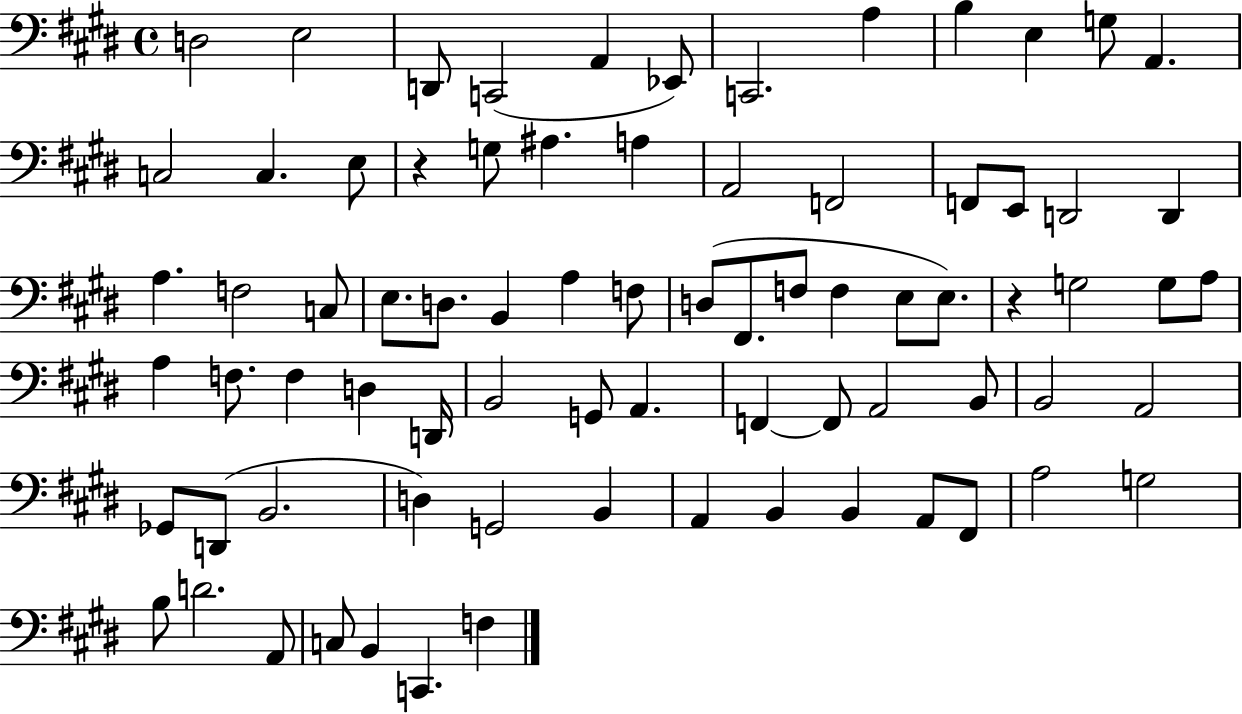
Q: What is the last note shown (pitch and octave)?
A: F3